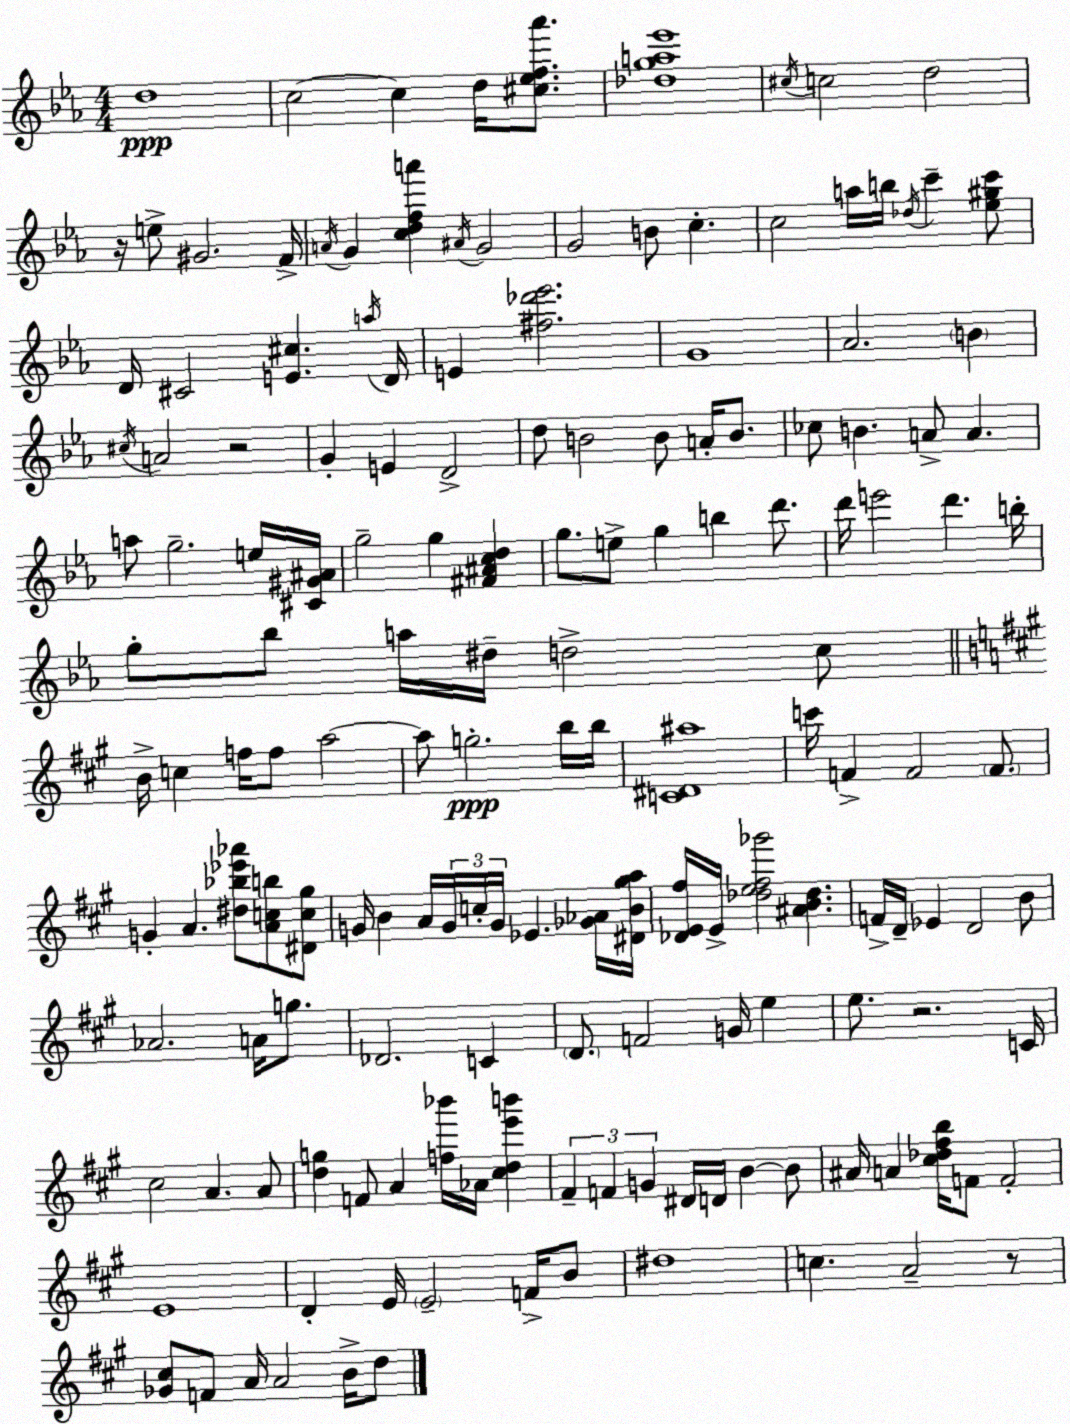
X:1
T:
M:4/4
L:1/8
K:Eb
!ppp!d8 | c4- c2 d/2 [^cefa']3/2 | [_dg=ae']8 | {/^c/2} =c4 d4 |
z/2 !accent!=e ^G6 !accent!F/2 | {/=A/2} G2 [cdf=a']2 {/^A/2} G4 | G4 =B .c3 | c4 =a/2 =b/2 {/_d/2} !tenuto!c'2 [e^gc'] |
D/2 ^C4 [=E^c]3 {/=a/2} D/2 | =E2 [^f_d'_e']6 | G8 | A6 =B2 |
{/^c/2} =A4 z4 | .G2 =E2 !accent!D4 | d =B4 =B .=A/2 =B3/2 | _c =B3 !accent!=A =A3 |
=a !tenuto!g6 =e/2 [^C^G^A]/2 | !tenuto!g4 g2 [^F^Acd]2 | g3/2 !accent!=e g2 =b2 d'3/2 | d'/2 =e'4 d'3 .=b/2 |
.g b =a/2 !tenuto!^d/2 !accent!=d4 c ||
K:A
!accent!B/2 =c2 =f/2 =f a4- | a !ppp!.=g6 b/2 b/2 | [=C^D^a]8 | =c'/2 !accent!=F2 =F4 =F3/2 |
.=G2 A3 [^d_b_e'_a'] [=A=c=b] [^D=c^g] | =G/2 B2 A/2 (3=G/2 .=c/2 =G/2 _E3 [_G_A]/2 [^DB^g=a]/2 | [_DEf]/2 !accent!E/2 [_def_g']4 [^AB_d]3 | !accent!=F/2 !tenuto!D/2 _E2 D4 B |
_A6 =A/2 =g3/2 | _D6 =C2 | D3/2 =F4 =G/2 e2 | e3/2 z6 =C/2 |
c4 A3 A | [d=g]2 =F A2 [=f_b']/2 _A/2 [cde'=b']2 | (3!tenuto!F2 =F2 =G2 ^D/2 =D/2 B2- B | ^A/2 =A2 [c_dfb]/2 =F .=F4 |
E8 | .D2 E/2 !tenuto!E4 !accent!=F/2 B | ^d8 | =c3 !tenuto!A4 z |
[_Gc] =F A/2 A4 !accent!B/2 d |]